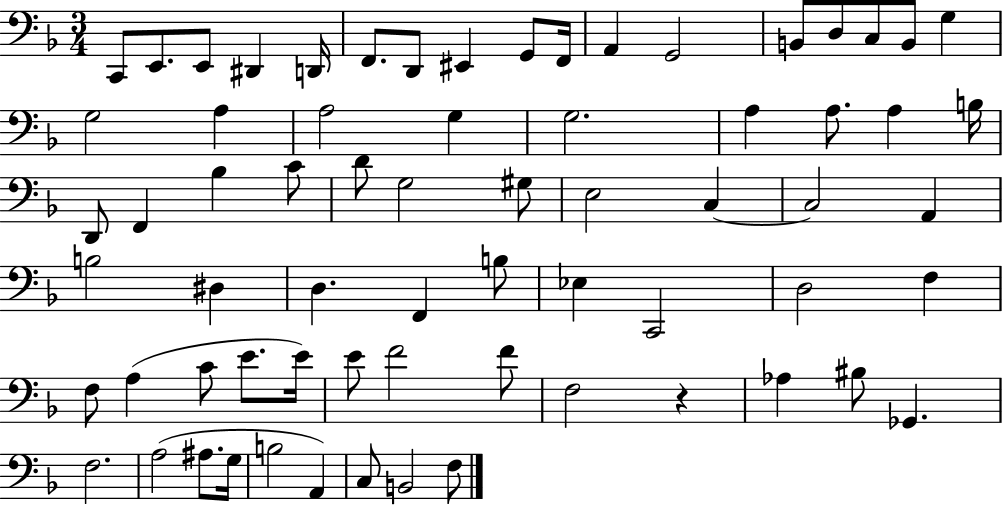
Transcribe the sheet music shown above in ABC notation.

X:1
T:
M:3/4
L:1/8
K:F clef=bass
C,, E,,3/2 E,, ^D,,2 =D,,/2 | F,,3/2 D,, ^E,,2 G,, F,,/2 | A,,2 G,,4 | =B,, D, C, =B,, G,2 |
G,4 A,2 | A,4 G,2 | G,6 | A,2 A,3/2 A,2 =B,/2 |
D,, F,,2 B,2 C | D G,4 ^G, | E,4 C,2- | C,4 A,,2 |
=B,4 ^D,2 | D,3 F,,2 =B, | _E,2 C,,4 | D,4 F,2 |
F, (A,2 C E3/2 E/2) | E F4 F | F,4 z2 | _A,2 ^B, _G,,3 |
F,6 | (A,4 ^A,3/2 G,/2 | =B,4 A,,2) | C, =B,,4 F, |]